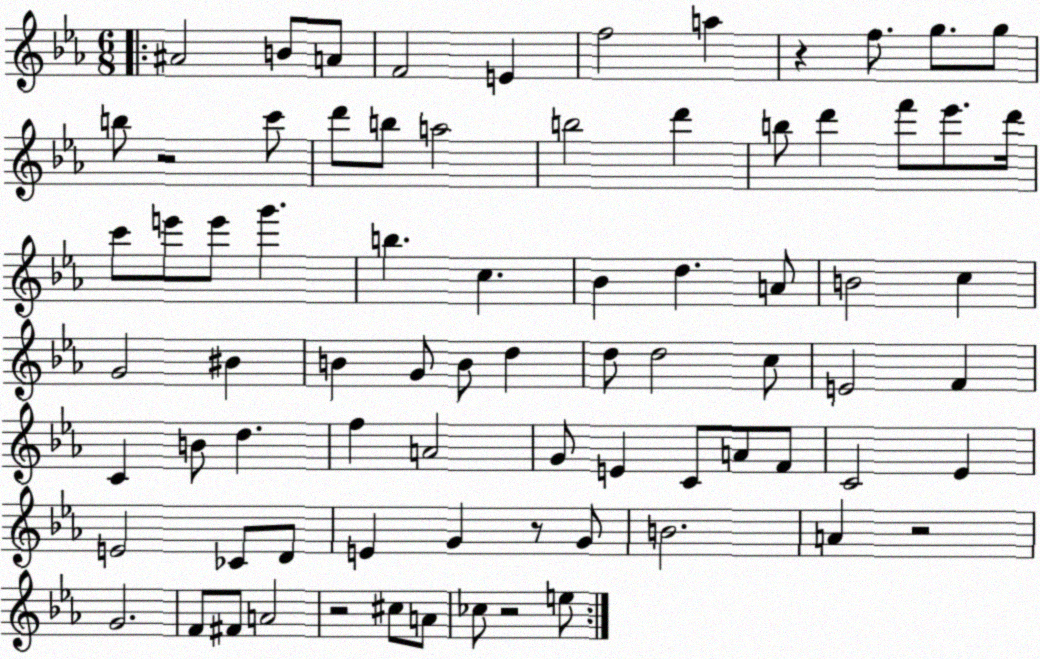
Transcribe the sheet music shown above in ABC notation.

X:1
T:
M:6/8
L:1/8
K:Eb
|: ^A4 =B =A | F4 =E2 | f4 =a2 | z2 f3/2 g3/2 g |
=b z4 c' | d' =b =a4 | =b4 d'2 | =b d'2 f' e'3/2 d'/2 |
c' =e' =e' g'3 | =b3 c3 | B2 d3 =A | =B4 c2 |
G4 ^B2 | =B2 G =B d2 | d d4 c | =E4 F2 |
C2 =B d3 | f2 =A4 | G =E2 C =A F | C4 E2 |
=E4 _C D | =E2 G2 z G | =B6 | =A2 z4 |
G6 | F ^F =A4 | z4 ^c =A | _c z4 =e :|